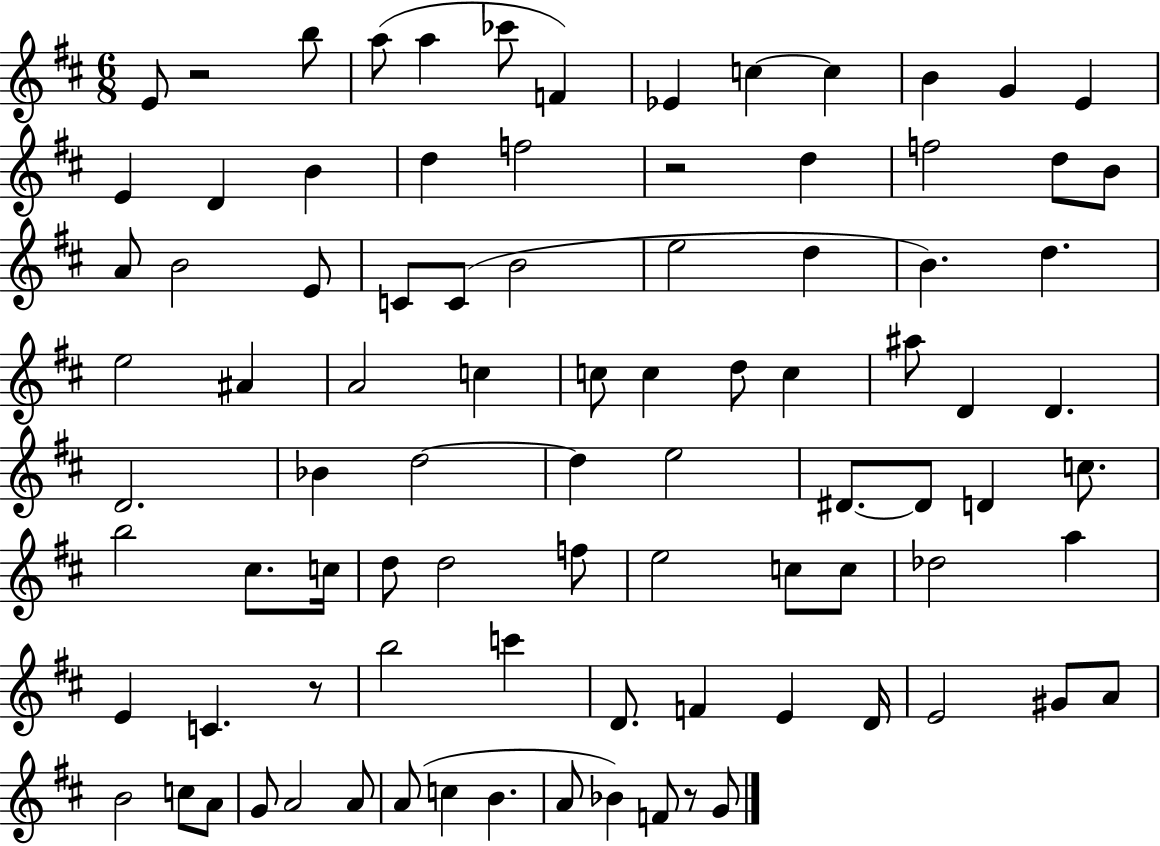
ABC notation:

X:1
T:
M:6/8
L:1/8
K:D
E z4 b | (a a2 _c' =F2) | _E2 =c2- =c2 | B2 G2 E2 |
E2 D2 B2 | d2 =f4 | z4 d2 | =f4 d B |
A B4 E | =C (=C B4 | e4 d2 | B3) d3 |
e4 ^A2 | A4 =c2 | =c =c2 d =c2 | ^a D2 D3 |
D6 | _B2 d4- | d2 e4 | ^D3/2- ^D =D2 =c3/2 |
b4 c3/2 =c/2 | d d4 =f | e4 =c =c | _d4 a2 |
E2 =C3 z | b4 =c'2 | D3/2 =F2 E2 D/2 | E4 ^G A |
B4 =c A | G A4 A | (A =c2 B3 | A _B2) =F z G |]